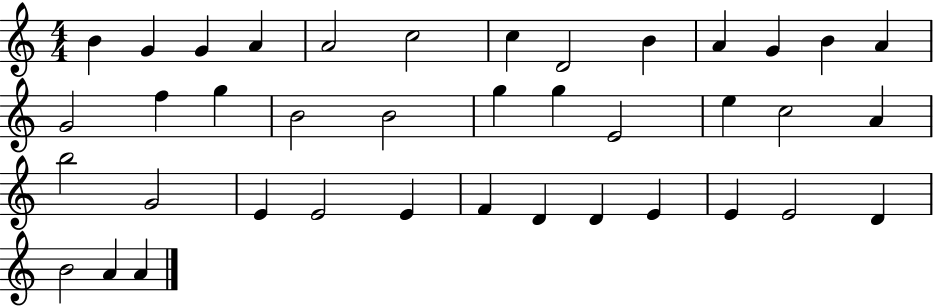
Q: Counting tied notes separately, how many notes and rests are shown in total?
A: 39